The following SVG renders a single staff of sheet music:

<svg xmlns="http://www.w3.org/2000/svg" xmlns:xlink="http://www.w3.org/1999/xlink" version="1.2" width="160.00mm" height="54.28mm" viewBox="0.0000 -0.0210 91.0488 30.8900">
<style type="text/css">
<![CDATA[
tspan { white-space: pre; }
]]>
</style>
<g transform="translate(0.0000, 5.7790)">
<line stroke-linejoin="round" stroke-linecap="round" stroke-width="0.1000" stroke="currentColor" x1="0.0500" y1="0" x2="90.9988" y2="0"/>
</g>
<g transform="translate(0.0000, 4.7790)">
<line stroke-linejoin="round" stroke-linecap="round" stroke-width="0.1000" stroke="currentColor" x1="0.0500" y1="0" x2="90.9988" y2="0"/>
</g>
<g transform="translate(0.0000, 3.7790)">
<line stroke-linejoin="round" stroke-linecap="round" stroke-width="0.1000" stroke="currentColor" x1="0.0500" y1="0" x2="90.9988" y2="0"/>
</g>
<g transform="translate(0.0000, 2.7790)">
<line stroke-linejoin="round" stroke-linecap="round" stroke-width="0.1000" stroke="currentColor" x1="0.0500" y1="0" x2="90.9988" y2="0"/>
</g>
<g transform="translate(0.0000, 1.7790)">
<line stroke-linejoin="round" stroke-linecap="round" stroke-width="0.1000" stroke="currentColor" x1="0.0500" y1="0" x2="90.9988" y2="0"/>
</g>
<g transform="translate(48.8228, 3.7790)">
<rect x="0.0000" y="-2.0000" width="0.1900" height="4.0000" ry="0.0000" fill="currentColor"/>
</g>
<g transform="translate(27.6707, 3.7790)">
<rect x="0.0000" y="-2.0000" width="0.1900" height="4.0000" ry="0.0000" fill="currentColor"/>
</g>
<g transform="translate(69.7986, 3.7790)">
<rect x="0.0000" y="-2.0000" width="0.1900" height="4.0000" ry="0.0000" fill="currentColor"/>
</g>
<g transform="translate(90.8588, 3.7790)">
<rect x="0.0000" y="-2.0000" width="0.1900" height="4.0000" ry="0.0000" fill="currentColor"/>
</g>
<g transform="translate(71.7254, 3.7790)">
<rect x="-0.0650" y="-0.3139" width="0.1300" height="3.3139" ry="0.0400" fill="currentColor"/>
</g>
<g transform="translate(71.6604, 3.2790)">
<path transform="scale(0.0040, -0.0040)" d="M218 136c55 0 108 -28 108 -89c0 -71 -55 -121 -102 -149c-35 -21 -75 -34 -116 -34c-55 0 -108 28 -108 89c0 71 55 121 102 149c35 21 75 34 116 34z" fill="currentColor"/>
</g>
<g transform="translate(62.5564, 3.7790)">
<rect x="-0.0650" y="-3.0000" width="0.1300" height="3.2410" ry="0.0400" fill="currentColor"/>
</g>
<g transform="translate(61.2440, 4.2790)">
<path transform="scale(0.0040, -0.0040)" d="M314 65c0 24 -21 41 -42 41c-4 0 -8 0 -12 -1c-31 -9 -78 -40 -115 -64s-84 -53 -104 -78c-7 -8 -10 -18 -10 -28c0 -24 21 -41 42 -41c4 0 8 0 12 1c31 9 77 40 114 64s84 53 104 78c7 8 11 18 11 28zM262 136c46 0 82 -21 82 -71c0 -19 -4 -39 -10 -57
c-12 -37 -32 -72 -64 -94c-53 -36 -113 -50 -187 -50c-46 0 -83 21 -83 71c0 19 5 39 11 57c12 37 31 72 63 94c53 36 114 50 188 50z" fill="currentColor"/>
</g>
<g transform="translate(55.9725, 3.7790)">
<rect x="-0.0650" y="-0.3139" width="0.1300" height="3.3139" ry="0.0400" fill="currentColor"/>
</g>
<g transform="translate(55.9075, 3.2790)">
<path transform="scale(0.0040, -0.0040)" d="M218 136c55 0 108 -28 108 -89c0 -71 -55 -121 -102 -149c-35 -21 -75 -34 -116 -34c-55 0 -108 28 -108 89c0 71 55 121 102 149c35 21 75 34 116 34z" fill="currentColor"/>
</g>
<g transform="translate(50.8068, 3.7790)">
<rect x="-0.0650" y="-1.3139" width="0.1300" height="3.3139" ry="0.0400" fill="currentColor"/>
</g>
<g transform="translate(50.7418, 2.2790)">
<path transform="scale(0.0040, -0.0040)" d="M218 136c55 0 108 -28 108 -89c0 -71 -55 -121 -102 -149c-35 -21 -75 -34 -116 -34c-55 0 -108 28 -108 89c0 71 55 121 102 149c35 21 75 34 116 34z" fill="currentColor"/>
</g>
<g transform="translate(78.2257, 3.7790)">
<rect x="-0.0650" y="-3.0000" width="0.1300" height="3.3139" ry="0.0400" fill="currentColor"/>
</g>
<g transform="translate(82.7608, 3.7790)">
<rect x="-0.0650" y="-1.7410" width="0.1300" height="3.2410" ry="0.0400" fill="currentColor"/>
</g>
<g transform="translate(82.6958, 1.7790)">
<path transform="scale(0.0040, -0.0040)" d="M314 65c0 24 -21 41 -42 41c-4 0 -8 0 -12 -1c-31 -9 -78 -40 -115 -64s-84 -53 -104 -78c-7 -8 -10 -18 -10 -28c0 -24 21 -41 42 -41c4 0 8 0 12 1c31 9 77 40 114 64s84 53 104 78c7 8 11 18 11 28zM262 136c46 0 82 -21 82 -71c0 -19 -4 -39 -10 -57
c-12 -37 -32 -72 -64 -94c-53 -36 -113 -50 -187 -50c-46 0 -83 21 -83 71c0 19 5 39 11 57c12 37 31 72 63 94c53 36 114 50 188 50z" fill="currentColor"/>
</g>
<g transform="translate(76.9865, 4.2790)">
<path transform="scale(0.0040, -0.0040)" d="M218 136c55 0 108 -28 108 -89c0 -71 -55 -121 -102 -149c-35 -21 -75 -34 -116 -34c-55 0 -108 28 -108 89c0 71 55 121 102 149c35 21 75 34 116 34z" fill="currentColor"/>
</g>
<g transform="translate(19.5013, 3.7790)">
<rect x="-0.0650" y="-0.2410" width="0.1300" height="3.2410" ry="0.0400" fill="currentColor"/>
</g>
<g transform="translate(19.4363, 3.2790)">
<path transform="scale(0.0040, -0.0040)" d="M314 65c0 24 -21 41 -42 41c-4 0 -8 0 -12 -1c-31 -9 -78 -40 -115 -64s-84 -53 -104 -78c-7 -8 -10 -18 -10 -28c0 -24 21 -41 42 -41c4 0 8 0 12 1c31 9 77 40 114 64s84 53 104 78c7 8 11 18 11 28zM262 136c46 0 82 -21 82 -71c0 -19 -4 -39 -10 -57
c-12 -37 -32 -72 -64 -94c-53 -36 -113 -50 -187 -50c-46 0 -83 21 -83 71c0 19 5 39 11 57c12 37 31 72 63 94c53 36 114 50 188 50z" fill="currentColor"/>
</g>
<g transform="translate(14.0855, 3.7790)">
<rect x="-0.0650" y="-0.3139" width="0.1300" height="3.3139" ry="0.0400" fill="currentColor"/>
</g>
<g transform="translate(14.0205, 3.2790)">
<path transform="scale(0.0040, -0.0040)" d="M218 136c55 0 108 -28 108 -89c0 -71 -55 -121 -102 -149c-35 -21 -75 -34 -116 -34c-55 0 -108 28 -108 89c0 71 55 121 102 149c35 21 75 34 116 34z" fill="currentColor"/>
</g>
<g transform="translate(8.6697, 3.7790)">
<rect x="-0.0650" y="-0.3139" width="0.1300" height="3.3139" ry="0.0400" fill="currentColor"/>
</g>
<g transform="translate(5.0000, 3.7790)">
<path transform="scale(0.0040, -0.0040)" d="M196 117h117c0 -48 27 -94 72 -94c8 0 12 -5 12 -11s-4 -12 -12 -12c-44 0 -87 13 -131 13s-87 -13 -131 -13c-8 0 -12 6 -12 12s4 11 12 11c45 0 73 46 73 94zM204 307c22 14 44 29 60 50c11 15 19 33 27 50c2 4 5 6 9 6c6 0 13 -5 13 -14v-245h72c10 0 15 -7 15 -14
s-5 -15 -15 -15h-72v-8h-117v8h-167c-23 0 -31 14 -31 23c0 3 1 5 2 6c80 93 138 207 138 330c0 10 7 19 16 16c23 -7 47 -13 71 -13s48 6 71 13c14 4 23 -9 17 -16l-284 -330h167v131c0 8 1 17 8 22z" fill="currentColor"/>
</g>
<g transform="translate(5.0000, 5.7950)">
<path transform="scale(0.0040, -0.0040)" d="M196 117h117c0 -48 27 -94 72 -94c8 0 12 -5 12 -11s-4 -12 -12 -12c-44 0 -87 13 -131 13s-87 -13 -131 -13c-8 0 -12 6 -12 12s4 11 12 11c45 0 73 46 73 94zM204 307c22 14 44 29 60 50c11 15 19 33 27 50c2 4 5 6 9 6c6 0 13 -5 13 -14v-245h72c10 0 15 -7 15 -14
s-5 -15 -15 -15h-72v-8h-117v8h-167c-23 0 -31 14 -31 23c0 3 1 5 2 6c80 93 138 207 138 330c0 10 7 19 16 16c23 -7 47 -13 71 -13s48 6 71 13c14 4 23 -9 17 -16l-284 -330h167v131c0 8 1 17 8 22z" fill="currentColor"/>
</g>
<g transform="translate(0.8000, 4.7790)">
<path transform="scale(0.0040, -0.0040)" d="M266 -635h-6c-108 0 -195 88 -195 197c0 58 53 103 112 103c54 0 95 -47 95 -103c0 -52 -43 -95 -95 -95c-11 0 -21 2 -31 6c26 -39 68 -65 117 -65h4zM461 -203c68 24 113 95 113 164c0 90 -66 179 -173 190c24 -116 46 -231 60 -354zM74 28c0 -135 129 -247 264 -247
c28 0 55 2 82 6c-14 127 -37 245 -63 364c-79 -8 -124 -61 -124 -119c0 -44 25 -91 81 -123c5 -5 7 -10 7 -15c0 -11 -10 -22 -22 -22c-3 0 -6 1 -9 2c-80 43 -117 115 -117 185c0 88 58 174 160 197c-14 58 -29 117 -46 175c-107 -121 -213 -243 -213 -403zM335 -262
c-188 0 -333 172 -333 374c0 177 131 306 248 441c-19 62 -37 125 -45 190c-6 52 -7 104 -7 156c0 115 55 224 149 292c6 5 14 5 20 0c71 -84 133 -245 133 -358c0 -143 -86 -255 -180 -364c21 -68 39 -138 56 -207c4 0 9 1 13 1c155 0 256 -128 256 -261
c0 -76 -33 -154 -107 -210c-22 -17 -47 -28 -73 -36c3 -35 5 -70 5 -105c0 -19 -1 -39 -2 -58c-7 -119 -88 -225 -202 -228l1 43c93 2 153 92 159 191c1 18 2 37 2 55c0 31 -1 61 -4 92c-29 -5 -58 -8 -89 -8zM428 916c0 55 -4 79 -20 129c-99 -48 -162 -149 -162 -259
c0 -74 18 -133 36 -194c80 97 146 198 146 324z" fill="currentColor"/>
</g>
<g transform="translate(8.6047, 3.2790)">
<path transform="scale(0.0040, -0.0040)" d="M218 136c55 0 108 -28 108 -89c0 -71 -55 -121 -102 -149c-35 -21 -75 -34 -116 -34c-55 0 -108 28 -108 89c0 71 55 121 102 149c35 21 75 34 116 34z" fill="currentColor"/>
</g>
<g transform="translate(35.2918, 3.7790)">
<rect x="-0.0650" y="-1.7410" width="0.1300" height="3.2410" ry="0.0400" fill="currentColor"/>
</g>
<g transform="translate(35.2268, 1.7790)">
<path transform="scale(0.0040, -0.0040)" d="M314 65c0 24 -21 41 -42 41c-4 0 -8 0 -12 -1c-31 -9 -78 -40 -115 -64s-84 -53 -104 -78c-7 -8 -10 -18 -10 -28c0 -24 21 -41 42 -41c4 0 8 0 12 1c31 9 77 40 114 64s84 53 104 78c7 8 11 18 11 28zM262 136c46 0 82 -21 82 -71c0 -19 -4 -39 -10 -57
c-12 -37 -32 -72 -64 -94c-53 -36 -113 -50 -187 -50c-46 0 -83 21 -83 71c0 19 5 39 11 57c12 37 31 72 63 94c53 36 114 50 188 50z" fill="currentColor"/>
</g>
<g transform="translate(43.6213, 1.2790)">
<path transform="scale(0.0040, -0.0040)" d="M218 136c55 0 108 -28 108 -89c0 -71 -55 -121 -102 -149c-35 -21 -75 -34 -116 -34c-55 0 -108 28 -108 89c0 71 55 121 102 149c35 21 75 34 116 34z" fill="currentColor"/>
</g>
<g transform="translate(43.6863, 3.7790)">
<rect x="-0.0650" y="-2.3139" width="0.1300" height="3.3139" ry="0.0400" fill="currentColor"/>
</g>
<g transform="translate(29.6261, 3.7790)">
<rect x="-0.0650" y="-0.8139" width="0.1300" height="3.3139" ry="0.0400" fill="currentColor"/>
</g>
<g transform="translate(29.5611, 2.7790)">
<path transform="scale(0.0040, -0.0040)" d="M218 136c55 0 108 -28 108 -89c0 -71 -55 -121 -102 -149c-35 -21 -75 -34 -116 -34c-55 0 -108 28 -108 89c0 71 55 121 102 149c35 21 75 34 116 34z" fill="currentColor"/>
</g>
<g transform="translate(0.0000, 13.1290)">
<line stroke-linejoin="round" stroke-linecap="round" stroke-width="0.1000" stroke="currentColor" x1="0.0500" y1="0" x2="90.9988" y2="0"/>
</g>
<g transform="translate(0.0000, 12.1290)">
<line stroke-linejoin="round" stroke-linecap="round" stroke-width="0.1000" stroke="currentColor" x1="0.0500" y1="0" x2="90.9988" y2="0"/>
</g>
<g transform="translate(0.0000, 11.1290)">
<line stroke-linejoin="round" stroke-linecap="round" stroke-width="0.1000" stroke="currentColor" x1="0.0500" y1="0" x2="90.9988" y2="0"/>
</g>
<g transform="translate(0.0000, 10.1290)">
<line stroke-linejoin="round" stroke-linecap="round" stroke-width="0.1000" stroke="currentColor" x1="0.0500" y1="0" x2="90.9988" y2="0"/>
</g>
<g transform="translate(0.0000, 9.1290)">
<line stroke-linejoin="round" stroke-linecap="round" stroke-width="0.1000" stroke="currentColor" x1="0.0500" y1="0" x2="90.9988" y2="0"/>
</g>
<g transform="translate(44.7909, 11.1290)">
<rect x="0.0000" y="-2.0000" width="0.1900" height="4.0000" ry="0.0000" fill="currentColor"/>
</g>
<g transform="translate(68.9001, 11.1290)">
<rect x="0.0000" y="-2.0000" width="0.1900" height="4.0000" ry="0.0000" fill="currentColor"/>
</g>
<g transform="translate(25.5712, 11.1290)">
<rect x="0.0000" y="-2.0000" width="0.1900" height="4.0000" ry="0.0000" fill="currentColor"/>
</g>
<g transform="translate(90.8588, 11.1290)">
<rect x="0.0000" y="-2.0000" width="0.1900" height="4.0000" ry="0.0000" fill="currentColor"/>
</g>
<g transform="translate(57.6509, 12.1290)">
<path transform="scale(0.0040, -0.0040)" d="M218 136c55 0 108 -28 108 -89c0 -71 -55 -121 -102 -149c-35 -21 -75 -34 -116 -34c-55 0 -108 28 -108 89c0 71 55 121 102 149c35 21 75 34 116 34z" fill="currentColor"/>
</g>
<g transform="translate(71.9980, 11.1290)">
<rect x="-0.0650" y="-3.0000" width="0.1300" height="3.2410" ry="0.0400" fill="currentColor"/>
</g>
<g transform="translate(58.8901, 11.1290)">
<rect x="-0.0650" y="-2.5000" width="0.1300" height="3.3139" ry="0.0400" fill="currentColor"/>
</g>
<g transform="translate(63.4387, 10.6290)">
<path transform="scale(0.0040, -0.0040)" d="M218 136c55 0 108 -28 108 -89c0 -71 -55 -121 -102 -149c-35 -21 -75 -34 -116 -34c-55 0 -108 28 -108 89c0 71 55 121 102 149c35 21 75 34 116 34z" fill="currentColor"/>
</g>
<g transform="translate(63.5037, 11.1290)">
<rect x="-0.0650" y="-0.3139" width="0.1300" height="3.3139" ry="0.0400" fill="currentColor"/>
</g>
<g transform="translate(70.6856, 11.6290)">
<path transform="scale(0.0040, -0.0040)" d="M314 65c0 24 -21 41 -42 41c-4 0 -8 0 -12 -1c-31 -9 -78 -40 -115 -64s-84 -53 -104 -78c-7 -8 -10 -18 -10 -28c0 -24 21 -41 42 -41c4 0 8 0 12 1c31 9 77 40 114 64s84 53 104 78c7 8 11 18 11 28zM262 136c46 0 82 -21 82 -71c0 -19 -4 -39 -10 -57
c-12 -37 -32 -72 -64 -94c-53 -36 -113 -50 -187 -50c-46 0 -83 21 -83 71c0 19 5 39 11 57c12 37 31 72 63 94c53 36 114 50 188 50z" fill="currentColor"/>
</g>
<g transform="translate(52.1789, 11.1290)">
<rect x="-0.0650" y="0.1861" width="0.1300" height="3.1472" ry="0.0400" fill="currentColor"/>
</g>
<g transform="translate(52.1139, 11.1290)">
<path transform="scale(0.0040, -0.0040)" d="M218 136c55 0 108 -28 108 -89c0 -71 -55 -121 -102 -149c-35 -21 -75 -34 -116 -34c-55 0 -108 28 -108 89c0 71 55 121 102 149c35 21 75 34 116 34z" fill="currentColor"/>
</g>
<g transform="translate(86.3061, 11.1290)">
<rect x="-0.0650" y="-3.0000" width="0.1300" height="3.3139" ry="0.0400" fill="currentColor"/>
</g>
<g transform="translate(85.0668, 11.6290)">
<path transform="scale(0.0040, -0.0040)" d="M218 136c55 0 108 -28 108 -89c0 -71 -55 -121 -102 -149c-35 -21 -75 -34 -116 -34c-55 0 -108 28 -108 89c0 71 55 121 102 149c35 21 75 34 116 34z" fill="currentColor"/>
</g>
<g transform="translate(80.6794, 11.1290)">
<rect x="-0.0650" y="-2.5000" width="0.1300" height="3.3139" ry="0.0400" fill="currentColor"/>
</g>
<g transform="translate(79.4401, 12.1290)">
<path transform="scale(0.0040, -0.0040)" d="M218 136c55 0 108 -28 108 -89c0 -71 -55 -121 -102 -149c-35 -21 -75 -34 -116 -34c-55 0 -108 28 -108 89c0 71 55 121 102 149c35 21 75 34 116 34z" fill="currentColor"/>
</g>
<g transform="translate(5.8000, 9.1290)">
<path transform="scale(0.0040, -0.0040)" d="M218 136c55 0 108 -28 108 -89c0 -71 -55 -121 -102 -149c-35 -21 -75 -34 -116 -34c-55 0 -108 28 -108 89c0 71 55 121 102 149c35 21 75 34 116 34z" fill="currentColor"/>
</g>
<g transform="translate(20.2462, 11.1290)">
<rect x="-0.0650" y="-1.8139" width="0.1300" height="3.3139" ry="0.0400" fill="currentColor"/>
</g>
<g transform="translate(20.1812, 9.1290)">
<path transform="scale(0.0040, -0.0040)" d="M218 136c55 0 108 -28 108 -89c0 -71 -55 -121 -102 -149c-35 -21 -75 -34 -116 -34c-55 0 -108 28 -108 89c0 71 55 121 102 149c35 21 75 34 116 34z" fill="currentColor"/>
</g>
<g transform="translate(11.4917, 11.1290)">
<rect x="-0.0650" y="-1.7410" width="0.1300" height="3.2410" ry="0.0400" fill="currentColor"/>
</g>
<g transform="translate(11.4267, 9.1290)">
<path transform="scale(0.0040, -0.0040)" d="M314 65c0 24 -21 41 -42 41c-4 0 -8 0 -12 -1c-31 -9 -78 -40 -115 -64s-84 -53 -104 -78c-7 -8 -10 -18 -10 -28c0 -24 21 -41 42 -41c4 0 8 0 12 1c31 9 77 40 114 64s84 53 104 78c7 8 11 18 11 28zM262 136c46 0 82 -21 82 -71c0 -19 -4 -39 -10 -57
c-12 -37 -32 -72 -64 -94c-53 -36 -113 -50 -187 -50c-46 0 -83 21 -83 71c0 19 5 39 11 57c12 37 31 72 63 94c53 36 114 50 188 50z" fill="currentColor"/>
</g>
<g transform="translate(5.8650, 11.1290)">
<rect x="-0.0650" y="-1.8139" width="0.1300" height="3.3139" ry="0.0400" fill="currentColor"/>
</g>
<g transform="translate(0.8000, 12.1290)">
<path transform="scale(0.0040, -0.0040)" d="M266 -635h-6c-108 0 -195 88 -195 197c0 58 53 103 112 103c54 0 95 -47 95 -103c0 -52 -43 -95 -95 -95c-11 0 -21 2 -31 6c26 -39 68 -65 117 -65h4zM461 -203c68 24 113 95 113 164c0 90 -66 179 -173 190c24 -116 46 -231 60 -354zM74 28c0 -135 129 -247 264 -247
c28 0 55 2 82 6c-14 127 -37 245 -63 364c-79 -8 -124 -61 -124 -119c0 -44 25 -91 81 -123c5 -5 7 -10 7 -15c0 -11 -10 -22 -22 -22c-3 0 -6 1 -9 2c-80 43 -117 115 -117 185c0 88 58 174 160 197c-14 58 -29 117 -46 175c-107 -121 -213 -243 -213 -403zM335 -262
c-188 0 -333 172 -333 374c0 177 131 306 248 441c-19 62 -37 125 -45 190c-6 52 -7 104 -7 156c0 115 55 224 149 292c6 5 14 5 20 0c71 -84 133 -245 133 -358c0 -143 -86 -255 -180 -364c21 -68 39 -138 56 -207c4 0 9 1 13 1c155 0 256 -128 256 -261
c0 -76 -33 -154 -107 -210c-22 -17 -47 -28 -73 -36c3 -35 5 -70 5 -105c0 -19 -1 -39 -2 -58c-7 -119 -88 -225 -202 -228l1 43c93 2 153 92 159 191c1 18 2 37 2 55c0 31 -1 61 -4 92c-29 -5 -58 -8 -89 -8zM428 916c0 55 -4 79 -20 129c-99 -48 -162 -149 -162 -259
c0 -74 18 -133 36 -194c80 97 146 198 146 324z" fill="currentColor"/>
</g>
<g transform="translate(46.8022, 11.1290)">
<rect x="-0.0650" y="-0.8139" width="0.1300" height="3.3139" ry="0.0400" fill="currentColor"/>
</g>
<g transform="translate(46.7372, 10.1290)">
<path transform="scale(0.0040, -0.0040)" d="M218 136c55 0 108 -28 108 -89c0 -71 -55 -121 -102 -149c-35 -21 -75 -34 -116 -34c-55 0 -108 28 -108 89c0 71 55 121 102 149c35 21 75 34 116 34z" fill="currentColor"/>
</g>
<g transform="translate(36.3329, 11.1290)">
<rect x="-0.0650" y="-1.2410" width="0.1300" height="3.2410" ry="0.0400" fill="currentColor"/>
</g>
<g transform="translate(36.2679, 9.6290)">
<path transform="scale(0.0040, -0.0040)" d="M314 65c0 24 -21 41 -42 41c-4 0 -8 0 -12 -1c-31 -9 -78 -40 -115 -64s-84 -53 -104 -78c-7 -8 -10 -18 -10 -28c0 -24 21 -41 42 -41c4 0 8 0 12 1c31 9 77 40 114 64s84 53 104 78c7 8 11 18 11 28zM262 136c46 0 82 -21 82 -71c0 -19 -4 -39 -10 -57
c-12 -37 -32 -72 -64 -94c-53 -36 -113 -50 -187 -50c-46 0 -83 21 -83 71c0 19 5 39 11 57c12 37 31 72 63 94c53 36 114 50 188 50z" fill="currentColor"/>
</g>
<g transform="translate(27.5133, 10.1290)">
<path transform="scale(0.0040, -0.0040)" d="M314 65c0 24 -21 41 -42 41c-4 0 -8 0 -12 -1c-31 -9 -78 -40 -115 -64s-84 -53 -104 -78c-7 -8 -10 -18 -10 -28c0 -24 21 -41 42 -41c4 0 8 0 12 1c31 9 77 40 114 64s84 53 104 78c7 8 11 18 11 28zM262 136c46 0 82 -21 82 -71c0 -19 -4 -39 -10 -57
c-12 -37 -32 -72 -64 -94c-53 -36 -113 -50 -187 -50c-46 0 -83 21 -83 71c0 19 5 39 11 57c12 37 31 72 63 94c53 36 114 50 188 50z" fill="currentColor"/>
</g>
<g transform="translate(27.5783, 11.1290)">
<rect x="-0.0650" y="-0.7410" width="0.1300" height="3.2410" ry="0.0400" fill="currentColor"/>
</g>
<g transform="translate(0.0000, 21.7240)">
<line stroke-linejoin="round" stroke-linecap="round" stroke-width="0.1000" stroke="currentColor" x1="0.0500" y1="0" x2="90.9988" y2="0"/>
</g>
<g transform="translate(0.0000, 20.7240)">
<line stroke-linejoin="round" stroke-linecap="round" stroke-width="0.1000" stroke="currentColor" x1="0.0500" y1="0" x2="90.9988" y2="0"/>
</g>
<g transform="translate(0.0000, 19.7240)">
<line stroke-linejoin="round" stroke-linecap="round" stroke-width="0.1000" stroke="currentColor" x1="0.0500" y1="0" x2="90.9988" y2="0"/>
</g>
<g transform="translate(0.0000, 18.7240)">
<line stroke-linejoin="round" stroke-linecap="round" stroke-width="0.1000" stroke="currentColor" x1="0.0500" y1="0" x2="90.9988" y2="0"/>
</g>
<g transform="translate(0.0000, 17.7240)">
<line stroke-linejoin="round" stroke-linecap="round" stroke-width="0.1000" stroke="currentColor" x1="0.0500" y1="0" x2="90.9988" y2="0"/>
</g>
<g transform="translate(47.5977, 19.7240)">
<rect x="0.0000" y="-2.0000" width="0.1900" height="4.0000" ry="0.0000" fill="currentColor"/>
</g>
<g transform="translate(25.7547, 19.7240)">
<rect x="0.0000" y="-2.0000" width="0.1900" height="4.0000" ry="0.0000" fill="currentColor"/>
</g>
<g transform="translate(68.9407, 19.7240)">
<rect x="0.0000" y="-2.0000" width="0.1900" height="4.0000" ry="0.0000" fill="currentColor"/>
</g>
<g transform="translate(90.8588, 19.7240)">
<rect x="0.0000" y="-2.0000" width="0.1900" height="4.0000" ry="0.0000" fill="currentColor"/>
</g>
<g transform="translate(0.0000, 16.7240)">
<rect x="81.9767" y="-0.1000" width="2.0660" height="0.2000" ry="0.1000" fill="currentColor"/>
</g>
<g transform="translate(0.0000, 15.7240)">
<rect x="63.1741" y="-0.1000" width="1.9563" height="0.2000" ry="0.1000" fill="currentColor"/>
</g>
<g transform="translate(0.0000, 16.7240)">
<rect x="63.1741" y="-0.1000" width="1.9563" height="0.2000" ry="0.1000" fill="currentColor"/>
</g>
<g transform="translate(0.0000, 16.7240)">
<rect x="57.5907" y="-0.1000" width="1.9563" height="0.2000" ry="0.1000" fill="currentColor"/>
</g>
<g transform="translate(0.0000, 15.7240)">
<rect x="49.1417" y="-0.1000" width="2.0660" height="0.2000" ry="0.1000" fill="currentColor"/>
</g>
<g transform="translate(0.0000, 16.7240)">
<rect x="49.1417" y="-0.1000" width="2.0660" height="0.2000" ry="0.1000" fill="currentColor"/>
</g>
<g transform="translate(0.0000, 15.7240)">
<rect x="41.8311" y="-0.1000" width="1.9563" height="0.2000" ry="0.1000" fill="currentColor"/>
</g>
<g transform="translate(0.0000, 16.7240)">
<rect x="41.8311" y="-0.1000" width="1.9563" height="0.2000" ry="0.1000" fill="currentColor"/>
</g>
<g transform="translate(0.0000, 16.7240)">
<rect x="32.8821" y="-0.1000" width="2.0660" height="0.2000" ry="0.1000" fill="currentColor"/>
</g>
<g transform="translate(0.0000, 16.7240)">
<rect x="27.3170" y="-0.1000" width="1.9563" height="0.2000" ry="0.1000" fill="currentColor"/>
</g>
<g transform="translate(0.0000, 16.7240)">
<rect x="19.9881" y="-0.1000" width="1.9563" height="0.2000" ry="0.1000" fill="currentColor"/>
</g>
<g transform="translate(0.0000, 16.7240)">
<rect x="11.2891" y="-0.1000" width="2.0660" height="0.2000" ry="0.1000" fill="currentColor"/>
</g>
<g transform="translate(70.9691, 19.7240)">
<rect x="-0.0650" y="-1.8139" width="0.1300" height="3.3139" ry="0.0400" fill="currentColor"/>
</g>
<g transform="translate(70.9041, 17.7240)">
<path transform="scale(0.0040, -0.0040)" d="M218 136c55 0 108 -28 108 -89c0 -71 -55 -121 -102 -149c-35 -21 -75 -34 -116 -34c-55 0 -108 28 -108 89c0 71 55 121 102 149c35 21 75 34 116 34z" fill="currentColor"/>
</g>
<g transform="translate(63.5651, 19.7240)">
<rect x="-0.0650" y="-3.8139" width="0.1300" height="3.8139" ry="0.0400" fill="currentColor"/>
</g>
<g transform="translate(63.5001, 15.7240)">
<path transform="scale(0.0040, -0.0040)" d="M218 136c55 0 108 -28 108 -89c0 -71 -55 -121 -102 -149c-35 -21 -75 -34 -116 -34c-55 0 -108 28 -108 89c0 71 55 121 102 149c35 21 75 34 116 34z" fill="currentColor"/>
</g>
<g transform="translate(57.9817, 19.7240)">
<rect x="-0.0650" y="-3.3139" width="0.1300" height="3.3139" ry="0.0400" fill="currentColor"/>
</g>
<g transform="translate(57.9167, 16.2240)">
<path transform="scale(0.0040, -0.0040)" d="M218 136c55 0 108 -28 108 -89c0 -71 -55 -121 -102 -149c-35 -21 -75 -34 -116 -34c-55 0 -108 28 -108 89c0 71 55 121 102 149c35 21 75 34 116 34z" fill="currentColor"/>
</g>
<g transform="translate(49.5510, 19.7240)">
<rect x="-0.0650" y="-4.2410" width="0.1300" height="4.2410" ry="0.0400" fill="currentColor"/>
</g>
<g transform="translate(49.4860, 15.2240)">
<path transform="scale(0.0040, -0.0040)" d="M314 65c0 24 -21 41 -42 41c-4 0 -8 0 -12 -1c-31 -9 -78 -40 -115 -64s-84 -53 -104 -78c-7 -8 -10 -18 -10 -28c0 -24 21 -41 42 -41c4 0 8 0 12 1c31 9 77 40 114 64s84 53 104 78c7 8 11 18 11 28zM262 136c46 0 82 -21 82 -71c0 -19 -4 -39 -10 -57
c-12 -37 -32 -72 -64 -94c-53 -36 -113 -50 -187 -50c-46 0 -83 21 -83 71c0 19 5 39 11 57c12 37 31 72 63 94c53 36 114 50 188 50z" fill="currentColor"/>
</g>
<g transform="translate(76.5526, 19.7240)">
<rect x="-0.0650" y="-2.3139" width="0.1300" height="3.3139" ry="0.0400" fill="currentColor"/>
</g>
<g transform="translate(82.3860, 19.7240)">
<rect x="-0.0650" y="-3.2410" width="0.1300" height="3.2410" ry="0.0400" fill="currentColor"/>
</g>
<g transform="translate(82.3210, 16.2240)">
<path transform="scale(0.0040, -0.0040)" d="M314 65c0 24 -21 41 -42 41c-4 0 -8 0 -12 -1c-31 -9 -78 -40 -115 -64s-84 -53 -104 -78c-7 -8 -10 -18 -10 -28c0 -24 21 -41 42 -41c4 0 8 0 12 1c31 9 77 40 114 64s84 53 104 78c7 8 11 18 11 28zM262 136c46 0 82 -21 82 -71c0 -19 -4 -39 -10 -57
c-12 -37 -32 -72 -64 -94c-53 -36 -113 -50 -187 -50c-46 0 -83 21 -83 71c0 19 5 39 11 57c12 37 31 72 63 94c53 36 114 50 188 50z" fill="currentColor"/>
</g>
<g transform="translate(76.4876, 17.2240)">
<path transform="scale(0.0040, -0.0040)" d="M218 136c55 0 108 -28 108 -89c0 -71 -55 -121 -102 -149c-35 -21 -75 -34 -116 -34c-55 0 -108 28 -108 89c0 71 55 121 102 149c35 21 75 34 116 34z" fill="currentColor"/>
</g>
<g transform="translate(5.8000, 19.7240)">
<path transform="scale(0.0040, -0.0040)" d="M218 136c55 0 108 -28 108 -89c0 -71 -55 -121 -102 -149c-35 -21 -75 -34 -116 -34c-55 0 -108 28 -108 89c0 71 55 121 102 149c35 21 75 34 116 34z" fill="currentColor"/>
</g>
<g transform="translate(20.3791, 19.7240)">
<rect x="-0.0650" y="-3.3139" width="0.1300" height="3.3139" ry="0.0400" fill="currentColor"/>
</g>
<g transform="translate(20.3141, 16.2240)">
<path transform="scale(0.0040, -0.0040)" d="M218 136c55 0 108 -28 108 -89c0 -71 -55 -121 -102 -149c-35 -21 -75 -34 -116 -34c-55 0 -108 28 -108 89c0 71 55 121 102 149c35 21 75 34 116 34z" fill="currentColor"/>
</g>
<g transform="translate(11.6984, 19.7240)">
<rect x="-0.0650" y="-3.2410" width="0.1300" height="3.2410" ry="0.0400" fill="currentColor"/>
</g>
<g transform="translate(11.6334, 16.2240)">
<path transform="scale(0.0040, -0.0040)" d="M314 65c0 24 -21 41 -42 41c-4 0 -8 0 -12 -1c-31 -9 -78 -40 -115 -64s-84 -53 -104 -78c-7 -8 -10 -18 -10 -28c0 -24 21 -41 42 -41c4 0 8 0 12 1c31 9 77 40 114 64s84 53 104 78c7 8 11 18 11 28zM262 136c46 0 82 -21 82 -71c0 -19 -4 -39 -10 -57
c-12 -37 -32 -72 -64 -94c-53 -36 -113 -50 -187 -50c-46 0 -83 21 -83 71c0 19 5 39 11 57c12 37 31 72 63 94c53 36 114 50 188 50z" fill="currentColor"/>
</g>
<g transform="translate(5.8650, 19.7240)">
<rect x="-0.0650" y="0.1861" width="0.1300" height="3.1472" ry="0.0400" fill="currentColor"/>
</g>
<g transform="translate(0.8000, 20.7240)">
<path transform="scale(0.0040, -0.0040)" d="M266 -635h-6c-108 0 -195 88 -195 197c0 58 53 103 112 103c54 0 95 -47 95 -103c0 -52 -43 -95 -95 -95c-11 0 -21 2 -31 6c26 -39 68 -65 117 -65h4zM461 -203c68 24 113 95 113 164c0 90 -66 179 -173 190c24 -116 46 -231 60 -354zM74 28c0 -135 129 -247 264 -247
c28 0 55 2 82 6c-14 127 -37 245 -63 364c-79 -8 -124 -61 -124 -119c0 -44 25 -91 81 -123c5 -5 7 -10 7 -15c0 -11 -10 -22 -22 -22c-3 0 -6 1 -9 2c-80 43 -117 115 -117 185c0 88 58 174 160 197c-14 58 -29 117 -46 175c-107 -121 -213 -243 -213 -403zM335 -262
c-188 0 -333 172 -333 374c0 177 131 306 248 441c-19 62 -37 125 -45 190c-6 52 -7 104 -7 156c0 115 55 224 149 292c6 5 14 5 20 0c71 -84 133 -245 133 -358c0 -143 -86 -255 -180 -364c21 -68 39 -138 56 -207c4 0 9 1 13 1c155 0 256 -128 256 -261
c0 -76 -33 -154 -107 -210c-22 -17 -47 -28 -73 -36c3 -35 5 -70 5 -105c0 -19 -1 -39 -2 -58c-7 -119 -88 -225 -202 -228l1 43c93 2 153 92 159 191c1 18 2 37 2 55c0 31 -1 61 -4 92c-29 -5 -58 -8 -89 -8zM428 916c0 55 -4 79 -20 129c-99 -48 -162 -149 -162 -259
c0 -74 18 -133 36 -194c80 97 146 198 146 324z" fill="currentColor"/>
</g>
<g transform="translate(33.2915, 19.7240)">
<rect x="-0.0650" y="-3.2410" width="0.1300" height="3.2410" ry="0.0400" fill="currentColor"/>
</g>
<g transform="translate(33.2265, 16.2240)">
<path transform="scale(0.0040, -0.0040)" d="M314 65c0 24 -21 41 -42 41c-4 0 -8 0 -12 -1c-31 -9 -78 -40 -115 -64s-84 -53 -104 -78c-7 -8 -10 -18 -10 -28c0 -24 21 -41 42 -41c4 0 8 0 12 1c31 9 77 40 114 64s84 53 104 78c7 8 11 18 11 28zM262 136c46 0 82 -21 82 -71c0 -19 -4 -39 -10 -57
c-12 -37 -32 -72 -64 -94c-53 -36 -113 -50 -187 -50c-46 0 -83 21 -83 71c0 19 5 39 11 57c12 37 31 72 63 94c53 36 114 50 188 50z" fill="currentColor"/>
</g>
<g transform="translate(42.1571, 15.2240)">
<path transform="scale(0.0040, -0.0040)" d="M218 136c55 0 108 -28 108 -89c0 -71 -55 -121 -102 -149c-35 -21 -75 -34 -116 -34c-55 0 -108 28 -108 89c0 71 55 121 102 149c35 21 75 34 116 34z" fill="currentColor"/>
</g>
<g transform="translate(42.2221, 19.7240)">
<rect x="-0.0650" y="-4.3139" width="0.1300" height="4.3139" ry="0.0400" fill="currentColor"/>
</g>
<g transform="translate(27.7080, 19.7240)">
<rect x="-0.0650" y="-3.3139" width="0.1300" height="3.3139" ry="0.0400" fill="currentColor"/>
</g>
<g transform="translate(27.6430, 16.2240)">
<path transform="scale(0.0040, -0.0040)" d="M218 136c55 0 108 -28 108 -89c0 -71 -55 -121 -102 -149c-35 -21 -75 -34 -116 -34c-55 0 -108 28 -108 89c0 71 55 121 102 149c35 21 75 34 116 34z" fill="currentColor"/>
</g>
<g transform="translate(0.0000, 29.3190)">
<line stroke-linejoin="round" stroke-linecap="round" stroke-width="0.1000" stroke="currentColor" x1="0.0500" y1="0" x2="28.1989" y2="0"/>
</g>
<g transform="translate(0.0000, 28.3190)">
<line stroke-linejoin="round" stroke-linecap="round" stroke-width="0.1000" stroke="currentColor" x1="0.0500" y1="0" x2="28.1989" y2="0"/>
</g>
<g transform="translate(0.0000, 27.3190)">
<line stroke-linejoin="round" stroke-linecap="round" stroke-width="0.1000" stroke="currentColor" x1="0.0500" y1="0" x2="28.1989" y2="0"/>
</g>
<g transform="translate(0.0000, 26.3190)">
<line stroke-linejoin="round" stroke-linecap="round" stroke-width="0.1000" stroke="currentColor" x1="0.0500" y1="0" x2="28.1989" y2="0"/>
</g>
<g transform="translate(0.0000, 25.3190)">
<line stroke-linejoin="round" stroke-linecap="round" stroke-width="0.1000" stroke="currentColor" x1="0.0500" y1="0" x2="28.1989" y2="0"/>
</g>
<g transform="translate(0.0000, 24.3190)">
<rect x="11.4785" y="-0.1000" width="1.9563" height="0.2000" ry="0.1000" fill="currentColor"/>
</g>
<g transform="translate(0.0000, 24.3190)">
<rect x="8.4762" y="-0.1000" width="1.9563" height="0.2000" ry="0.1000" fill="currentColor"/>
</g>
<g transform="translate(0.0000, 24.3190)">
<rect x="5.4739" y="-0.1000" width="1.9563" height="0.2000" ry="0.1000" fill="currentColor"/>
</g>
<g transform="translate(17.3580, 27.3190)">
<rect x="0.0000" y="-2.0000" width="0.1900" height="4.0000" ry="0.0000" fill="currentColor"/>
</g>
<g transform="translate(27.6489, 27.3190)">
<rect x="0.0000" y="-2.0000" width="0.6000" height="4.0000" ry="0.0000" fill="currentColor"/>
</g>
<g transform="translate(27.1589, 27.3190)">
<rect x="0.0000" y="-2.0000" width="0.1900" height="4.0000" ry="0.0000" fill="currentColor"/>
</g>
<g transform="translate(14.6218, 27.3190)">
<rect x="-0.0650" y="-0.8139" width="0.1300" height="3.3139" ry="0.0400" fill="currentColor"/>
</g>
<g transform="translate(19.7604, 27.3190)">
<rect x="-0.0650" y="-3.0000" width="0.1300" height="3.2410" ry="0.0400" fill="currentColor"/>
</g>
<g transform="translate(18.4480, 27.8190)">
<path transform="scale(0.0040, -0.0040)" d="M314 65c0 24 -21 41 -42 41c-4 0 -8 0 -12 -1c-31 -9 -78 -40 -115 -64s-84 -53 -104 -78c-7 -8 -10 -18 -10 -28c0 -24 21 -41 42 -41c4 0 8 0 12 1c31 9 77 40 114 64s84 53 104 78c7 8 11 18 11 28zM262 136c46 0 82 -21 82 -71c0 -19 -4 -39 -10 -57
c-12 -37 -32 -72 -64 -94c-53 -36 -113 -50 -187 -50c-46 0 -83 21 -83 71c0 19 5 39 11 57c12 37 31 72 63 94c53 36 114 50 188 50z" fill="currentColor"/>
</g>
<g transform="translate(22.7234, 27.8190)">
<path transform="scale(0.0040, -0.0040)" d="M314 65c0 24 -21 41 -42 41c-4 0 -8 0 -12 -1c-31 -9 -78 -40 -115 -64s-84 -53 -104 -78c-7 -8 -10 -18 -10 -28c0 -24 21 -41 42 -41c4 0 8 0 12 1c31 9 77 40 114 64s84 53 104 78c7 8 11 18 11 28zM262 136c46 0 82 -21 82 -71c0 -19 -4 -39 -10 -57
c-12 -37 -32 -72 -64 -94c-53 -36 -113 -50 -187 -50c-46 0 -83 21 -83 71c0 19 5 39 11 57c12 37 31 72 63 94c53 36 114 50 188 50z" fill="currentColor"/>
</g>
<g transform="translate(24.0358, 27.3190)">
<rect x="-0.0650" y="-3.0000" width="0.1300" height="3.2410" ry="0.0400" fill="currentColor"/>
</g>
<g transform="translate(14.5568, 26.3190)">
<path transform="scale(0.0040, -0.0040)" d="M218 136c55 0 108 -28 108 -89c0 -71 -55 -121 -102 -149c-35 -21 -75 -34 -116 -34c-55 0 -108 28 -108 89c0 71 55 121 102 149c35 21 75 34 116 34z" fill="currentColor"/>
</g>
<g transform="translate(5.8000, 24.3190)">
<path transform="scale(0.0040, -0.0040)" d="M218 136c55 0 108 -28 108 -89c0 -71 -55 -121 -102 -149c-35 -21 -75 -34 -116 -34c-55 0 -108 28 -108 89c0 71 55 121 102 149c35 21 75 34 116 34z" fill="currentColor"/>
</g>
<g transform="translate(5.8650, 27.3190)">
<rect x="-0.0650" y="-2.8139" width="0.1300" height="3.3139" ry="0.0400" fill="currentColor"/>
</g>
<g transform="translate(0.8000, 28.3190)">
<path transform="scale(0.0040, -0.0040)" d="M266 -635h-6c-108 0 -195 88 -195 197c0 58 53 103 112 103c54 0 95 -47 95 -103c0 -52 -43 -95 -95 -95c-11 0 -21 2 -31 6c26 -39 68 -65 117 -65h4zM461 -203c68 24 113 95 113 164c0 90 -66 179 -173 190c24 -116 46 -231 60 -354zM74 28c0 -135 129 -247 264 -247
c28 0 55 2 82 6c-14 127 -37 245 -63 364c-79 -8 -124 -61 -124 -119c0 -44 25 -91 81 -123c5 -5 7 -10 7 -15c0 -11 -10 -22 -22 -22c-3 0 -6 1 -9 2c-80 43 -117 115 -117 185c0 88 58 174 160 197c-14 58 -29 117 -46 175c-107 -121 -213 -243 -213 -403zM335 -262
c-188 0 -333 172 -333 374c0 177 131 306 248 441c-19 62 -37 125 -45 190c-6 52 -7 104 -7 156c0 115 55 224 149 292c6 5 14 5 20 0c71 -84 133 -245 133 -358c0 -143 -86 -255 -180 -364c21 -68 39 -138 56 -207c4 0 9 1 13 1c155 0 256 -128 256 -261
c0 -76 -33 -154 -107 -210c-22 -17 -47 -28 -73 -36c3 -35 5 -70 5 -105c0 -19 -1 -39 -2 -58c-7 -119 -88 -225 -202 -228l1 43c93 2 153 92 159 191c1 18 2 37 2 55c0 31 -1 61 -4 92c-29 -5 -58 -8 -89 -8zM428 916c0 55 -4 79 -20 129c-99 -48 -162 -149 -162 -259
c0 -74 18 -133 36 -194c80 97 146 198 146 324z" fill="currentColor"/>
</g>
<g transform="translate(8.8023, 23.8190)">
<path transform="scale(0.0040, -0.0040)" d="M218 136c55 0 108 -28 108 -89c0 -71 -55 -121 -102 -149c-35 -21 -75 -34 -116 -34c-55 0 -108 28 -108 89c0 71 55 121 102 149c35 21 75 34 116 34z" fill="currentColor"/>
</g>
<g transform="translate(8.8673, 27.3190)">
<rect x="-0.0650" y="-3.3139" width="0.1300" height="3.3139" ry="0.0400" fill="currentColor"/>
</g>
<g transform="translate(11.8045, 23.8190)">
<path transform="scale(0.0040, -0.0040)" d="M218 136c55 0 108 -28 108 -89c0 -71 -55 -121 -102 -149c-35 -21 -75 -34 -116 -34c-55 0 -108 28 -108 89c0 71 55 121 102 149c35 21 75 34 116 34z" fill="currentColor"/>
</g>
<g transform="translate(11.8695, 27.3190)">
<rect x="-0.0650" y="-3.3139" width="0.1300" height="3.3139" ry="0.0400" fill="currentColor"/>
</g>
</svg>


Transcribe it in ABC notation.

X:1
T:
M:4/4
L:1/8
K:C
c2 c2 c4 | d2 f4 g2 | e2 c2 A4 | c2 A2 f4 |
f2 f4 f2 | d4 e4 | d2 B2 G2 c2 | A4 G2 A2 |
B2 b4 b2 | b2 b4 d'2 | d'4 b2 c'2 | f2 g2 b4 |
a2 b2 b2 d2 | A4 A4 |]